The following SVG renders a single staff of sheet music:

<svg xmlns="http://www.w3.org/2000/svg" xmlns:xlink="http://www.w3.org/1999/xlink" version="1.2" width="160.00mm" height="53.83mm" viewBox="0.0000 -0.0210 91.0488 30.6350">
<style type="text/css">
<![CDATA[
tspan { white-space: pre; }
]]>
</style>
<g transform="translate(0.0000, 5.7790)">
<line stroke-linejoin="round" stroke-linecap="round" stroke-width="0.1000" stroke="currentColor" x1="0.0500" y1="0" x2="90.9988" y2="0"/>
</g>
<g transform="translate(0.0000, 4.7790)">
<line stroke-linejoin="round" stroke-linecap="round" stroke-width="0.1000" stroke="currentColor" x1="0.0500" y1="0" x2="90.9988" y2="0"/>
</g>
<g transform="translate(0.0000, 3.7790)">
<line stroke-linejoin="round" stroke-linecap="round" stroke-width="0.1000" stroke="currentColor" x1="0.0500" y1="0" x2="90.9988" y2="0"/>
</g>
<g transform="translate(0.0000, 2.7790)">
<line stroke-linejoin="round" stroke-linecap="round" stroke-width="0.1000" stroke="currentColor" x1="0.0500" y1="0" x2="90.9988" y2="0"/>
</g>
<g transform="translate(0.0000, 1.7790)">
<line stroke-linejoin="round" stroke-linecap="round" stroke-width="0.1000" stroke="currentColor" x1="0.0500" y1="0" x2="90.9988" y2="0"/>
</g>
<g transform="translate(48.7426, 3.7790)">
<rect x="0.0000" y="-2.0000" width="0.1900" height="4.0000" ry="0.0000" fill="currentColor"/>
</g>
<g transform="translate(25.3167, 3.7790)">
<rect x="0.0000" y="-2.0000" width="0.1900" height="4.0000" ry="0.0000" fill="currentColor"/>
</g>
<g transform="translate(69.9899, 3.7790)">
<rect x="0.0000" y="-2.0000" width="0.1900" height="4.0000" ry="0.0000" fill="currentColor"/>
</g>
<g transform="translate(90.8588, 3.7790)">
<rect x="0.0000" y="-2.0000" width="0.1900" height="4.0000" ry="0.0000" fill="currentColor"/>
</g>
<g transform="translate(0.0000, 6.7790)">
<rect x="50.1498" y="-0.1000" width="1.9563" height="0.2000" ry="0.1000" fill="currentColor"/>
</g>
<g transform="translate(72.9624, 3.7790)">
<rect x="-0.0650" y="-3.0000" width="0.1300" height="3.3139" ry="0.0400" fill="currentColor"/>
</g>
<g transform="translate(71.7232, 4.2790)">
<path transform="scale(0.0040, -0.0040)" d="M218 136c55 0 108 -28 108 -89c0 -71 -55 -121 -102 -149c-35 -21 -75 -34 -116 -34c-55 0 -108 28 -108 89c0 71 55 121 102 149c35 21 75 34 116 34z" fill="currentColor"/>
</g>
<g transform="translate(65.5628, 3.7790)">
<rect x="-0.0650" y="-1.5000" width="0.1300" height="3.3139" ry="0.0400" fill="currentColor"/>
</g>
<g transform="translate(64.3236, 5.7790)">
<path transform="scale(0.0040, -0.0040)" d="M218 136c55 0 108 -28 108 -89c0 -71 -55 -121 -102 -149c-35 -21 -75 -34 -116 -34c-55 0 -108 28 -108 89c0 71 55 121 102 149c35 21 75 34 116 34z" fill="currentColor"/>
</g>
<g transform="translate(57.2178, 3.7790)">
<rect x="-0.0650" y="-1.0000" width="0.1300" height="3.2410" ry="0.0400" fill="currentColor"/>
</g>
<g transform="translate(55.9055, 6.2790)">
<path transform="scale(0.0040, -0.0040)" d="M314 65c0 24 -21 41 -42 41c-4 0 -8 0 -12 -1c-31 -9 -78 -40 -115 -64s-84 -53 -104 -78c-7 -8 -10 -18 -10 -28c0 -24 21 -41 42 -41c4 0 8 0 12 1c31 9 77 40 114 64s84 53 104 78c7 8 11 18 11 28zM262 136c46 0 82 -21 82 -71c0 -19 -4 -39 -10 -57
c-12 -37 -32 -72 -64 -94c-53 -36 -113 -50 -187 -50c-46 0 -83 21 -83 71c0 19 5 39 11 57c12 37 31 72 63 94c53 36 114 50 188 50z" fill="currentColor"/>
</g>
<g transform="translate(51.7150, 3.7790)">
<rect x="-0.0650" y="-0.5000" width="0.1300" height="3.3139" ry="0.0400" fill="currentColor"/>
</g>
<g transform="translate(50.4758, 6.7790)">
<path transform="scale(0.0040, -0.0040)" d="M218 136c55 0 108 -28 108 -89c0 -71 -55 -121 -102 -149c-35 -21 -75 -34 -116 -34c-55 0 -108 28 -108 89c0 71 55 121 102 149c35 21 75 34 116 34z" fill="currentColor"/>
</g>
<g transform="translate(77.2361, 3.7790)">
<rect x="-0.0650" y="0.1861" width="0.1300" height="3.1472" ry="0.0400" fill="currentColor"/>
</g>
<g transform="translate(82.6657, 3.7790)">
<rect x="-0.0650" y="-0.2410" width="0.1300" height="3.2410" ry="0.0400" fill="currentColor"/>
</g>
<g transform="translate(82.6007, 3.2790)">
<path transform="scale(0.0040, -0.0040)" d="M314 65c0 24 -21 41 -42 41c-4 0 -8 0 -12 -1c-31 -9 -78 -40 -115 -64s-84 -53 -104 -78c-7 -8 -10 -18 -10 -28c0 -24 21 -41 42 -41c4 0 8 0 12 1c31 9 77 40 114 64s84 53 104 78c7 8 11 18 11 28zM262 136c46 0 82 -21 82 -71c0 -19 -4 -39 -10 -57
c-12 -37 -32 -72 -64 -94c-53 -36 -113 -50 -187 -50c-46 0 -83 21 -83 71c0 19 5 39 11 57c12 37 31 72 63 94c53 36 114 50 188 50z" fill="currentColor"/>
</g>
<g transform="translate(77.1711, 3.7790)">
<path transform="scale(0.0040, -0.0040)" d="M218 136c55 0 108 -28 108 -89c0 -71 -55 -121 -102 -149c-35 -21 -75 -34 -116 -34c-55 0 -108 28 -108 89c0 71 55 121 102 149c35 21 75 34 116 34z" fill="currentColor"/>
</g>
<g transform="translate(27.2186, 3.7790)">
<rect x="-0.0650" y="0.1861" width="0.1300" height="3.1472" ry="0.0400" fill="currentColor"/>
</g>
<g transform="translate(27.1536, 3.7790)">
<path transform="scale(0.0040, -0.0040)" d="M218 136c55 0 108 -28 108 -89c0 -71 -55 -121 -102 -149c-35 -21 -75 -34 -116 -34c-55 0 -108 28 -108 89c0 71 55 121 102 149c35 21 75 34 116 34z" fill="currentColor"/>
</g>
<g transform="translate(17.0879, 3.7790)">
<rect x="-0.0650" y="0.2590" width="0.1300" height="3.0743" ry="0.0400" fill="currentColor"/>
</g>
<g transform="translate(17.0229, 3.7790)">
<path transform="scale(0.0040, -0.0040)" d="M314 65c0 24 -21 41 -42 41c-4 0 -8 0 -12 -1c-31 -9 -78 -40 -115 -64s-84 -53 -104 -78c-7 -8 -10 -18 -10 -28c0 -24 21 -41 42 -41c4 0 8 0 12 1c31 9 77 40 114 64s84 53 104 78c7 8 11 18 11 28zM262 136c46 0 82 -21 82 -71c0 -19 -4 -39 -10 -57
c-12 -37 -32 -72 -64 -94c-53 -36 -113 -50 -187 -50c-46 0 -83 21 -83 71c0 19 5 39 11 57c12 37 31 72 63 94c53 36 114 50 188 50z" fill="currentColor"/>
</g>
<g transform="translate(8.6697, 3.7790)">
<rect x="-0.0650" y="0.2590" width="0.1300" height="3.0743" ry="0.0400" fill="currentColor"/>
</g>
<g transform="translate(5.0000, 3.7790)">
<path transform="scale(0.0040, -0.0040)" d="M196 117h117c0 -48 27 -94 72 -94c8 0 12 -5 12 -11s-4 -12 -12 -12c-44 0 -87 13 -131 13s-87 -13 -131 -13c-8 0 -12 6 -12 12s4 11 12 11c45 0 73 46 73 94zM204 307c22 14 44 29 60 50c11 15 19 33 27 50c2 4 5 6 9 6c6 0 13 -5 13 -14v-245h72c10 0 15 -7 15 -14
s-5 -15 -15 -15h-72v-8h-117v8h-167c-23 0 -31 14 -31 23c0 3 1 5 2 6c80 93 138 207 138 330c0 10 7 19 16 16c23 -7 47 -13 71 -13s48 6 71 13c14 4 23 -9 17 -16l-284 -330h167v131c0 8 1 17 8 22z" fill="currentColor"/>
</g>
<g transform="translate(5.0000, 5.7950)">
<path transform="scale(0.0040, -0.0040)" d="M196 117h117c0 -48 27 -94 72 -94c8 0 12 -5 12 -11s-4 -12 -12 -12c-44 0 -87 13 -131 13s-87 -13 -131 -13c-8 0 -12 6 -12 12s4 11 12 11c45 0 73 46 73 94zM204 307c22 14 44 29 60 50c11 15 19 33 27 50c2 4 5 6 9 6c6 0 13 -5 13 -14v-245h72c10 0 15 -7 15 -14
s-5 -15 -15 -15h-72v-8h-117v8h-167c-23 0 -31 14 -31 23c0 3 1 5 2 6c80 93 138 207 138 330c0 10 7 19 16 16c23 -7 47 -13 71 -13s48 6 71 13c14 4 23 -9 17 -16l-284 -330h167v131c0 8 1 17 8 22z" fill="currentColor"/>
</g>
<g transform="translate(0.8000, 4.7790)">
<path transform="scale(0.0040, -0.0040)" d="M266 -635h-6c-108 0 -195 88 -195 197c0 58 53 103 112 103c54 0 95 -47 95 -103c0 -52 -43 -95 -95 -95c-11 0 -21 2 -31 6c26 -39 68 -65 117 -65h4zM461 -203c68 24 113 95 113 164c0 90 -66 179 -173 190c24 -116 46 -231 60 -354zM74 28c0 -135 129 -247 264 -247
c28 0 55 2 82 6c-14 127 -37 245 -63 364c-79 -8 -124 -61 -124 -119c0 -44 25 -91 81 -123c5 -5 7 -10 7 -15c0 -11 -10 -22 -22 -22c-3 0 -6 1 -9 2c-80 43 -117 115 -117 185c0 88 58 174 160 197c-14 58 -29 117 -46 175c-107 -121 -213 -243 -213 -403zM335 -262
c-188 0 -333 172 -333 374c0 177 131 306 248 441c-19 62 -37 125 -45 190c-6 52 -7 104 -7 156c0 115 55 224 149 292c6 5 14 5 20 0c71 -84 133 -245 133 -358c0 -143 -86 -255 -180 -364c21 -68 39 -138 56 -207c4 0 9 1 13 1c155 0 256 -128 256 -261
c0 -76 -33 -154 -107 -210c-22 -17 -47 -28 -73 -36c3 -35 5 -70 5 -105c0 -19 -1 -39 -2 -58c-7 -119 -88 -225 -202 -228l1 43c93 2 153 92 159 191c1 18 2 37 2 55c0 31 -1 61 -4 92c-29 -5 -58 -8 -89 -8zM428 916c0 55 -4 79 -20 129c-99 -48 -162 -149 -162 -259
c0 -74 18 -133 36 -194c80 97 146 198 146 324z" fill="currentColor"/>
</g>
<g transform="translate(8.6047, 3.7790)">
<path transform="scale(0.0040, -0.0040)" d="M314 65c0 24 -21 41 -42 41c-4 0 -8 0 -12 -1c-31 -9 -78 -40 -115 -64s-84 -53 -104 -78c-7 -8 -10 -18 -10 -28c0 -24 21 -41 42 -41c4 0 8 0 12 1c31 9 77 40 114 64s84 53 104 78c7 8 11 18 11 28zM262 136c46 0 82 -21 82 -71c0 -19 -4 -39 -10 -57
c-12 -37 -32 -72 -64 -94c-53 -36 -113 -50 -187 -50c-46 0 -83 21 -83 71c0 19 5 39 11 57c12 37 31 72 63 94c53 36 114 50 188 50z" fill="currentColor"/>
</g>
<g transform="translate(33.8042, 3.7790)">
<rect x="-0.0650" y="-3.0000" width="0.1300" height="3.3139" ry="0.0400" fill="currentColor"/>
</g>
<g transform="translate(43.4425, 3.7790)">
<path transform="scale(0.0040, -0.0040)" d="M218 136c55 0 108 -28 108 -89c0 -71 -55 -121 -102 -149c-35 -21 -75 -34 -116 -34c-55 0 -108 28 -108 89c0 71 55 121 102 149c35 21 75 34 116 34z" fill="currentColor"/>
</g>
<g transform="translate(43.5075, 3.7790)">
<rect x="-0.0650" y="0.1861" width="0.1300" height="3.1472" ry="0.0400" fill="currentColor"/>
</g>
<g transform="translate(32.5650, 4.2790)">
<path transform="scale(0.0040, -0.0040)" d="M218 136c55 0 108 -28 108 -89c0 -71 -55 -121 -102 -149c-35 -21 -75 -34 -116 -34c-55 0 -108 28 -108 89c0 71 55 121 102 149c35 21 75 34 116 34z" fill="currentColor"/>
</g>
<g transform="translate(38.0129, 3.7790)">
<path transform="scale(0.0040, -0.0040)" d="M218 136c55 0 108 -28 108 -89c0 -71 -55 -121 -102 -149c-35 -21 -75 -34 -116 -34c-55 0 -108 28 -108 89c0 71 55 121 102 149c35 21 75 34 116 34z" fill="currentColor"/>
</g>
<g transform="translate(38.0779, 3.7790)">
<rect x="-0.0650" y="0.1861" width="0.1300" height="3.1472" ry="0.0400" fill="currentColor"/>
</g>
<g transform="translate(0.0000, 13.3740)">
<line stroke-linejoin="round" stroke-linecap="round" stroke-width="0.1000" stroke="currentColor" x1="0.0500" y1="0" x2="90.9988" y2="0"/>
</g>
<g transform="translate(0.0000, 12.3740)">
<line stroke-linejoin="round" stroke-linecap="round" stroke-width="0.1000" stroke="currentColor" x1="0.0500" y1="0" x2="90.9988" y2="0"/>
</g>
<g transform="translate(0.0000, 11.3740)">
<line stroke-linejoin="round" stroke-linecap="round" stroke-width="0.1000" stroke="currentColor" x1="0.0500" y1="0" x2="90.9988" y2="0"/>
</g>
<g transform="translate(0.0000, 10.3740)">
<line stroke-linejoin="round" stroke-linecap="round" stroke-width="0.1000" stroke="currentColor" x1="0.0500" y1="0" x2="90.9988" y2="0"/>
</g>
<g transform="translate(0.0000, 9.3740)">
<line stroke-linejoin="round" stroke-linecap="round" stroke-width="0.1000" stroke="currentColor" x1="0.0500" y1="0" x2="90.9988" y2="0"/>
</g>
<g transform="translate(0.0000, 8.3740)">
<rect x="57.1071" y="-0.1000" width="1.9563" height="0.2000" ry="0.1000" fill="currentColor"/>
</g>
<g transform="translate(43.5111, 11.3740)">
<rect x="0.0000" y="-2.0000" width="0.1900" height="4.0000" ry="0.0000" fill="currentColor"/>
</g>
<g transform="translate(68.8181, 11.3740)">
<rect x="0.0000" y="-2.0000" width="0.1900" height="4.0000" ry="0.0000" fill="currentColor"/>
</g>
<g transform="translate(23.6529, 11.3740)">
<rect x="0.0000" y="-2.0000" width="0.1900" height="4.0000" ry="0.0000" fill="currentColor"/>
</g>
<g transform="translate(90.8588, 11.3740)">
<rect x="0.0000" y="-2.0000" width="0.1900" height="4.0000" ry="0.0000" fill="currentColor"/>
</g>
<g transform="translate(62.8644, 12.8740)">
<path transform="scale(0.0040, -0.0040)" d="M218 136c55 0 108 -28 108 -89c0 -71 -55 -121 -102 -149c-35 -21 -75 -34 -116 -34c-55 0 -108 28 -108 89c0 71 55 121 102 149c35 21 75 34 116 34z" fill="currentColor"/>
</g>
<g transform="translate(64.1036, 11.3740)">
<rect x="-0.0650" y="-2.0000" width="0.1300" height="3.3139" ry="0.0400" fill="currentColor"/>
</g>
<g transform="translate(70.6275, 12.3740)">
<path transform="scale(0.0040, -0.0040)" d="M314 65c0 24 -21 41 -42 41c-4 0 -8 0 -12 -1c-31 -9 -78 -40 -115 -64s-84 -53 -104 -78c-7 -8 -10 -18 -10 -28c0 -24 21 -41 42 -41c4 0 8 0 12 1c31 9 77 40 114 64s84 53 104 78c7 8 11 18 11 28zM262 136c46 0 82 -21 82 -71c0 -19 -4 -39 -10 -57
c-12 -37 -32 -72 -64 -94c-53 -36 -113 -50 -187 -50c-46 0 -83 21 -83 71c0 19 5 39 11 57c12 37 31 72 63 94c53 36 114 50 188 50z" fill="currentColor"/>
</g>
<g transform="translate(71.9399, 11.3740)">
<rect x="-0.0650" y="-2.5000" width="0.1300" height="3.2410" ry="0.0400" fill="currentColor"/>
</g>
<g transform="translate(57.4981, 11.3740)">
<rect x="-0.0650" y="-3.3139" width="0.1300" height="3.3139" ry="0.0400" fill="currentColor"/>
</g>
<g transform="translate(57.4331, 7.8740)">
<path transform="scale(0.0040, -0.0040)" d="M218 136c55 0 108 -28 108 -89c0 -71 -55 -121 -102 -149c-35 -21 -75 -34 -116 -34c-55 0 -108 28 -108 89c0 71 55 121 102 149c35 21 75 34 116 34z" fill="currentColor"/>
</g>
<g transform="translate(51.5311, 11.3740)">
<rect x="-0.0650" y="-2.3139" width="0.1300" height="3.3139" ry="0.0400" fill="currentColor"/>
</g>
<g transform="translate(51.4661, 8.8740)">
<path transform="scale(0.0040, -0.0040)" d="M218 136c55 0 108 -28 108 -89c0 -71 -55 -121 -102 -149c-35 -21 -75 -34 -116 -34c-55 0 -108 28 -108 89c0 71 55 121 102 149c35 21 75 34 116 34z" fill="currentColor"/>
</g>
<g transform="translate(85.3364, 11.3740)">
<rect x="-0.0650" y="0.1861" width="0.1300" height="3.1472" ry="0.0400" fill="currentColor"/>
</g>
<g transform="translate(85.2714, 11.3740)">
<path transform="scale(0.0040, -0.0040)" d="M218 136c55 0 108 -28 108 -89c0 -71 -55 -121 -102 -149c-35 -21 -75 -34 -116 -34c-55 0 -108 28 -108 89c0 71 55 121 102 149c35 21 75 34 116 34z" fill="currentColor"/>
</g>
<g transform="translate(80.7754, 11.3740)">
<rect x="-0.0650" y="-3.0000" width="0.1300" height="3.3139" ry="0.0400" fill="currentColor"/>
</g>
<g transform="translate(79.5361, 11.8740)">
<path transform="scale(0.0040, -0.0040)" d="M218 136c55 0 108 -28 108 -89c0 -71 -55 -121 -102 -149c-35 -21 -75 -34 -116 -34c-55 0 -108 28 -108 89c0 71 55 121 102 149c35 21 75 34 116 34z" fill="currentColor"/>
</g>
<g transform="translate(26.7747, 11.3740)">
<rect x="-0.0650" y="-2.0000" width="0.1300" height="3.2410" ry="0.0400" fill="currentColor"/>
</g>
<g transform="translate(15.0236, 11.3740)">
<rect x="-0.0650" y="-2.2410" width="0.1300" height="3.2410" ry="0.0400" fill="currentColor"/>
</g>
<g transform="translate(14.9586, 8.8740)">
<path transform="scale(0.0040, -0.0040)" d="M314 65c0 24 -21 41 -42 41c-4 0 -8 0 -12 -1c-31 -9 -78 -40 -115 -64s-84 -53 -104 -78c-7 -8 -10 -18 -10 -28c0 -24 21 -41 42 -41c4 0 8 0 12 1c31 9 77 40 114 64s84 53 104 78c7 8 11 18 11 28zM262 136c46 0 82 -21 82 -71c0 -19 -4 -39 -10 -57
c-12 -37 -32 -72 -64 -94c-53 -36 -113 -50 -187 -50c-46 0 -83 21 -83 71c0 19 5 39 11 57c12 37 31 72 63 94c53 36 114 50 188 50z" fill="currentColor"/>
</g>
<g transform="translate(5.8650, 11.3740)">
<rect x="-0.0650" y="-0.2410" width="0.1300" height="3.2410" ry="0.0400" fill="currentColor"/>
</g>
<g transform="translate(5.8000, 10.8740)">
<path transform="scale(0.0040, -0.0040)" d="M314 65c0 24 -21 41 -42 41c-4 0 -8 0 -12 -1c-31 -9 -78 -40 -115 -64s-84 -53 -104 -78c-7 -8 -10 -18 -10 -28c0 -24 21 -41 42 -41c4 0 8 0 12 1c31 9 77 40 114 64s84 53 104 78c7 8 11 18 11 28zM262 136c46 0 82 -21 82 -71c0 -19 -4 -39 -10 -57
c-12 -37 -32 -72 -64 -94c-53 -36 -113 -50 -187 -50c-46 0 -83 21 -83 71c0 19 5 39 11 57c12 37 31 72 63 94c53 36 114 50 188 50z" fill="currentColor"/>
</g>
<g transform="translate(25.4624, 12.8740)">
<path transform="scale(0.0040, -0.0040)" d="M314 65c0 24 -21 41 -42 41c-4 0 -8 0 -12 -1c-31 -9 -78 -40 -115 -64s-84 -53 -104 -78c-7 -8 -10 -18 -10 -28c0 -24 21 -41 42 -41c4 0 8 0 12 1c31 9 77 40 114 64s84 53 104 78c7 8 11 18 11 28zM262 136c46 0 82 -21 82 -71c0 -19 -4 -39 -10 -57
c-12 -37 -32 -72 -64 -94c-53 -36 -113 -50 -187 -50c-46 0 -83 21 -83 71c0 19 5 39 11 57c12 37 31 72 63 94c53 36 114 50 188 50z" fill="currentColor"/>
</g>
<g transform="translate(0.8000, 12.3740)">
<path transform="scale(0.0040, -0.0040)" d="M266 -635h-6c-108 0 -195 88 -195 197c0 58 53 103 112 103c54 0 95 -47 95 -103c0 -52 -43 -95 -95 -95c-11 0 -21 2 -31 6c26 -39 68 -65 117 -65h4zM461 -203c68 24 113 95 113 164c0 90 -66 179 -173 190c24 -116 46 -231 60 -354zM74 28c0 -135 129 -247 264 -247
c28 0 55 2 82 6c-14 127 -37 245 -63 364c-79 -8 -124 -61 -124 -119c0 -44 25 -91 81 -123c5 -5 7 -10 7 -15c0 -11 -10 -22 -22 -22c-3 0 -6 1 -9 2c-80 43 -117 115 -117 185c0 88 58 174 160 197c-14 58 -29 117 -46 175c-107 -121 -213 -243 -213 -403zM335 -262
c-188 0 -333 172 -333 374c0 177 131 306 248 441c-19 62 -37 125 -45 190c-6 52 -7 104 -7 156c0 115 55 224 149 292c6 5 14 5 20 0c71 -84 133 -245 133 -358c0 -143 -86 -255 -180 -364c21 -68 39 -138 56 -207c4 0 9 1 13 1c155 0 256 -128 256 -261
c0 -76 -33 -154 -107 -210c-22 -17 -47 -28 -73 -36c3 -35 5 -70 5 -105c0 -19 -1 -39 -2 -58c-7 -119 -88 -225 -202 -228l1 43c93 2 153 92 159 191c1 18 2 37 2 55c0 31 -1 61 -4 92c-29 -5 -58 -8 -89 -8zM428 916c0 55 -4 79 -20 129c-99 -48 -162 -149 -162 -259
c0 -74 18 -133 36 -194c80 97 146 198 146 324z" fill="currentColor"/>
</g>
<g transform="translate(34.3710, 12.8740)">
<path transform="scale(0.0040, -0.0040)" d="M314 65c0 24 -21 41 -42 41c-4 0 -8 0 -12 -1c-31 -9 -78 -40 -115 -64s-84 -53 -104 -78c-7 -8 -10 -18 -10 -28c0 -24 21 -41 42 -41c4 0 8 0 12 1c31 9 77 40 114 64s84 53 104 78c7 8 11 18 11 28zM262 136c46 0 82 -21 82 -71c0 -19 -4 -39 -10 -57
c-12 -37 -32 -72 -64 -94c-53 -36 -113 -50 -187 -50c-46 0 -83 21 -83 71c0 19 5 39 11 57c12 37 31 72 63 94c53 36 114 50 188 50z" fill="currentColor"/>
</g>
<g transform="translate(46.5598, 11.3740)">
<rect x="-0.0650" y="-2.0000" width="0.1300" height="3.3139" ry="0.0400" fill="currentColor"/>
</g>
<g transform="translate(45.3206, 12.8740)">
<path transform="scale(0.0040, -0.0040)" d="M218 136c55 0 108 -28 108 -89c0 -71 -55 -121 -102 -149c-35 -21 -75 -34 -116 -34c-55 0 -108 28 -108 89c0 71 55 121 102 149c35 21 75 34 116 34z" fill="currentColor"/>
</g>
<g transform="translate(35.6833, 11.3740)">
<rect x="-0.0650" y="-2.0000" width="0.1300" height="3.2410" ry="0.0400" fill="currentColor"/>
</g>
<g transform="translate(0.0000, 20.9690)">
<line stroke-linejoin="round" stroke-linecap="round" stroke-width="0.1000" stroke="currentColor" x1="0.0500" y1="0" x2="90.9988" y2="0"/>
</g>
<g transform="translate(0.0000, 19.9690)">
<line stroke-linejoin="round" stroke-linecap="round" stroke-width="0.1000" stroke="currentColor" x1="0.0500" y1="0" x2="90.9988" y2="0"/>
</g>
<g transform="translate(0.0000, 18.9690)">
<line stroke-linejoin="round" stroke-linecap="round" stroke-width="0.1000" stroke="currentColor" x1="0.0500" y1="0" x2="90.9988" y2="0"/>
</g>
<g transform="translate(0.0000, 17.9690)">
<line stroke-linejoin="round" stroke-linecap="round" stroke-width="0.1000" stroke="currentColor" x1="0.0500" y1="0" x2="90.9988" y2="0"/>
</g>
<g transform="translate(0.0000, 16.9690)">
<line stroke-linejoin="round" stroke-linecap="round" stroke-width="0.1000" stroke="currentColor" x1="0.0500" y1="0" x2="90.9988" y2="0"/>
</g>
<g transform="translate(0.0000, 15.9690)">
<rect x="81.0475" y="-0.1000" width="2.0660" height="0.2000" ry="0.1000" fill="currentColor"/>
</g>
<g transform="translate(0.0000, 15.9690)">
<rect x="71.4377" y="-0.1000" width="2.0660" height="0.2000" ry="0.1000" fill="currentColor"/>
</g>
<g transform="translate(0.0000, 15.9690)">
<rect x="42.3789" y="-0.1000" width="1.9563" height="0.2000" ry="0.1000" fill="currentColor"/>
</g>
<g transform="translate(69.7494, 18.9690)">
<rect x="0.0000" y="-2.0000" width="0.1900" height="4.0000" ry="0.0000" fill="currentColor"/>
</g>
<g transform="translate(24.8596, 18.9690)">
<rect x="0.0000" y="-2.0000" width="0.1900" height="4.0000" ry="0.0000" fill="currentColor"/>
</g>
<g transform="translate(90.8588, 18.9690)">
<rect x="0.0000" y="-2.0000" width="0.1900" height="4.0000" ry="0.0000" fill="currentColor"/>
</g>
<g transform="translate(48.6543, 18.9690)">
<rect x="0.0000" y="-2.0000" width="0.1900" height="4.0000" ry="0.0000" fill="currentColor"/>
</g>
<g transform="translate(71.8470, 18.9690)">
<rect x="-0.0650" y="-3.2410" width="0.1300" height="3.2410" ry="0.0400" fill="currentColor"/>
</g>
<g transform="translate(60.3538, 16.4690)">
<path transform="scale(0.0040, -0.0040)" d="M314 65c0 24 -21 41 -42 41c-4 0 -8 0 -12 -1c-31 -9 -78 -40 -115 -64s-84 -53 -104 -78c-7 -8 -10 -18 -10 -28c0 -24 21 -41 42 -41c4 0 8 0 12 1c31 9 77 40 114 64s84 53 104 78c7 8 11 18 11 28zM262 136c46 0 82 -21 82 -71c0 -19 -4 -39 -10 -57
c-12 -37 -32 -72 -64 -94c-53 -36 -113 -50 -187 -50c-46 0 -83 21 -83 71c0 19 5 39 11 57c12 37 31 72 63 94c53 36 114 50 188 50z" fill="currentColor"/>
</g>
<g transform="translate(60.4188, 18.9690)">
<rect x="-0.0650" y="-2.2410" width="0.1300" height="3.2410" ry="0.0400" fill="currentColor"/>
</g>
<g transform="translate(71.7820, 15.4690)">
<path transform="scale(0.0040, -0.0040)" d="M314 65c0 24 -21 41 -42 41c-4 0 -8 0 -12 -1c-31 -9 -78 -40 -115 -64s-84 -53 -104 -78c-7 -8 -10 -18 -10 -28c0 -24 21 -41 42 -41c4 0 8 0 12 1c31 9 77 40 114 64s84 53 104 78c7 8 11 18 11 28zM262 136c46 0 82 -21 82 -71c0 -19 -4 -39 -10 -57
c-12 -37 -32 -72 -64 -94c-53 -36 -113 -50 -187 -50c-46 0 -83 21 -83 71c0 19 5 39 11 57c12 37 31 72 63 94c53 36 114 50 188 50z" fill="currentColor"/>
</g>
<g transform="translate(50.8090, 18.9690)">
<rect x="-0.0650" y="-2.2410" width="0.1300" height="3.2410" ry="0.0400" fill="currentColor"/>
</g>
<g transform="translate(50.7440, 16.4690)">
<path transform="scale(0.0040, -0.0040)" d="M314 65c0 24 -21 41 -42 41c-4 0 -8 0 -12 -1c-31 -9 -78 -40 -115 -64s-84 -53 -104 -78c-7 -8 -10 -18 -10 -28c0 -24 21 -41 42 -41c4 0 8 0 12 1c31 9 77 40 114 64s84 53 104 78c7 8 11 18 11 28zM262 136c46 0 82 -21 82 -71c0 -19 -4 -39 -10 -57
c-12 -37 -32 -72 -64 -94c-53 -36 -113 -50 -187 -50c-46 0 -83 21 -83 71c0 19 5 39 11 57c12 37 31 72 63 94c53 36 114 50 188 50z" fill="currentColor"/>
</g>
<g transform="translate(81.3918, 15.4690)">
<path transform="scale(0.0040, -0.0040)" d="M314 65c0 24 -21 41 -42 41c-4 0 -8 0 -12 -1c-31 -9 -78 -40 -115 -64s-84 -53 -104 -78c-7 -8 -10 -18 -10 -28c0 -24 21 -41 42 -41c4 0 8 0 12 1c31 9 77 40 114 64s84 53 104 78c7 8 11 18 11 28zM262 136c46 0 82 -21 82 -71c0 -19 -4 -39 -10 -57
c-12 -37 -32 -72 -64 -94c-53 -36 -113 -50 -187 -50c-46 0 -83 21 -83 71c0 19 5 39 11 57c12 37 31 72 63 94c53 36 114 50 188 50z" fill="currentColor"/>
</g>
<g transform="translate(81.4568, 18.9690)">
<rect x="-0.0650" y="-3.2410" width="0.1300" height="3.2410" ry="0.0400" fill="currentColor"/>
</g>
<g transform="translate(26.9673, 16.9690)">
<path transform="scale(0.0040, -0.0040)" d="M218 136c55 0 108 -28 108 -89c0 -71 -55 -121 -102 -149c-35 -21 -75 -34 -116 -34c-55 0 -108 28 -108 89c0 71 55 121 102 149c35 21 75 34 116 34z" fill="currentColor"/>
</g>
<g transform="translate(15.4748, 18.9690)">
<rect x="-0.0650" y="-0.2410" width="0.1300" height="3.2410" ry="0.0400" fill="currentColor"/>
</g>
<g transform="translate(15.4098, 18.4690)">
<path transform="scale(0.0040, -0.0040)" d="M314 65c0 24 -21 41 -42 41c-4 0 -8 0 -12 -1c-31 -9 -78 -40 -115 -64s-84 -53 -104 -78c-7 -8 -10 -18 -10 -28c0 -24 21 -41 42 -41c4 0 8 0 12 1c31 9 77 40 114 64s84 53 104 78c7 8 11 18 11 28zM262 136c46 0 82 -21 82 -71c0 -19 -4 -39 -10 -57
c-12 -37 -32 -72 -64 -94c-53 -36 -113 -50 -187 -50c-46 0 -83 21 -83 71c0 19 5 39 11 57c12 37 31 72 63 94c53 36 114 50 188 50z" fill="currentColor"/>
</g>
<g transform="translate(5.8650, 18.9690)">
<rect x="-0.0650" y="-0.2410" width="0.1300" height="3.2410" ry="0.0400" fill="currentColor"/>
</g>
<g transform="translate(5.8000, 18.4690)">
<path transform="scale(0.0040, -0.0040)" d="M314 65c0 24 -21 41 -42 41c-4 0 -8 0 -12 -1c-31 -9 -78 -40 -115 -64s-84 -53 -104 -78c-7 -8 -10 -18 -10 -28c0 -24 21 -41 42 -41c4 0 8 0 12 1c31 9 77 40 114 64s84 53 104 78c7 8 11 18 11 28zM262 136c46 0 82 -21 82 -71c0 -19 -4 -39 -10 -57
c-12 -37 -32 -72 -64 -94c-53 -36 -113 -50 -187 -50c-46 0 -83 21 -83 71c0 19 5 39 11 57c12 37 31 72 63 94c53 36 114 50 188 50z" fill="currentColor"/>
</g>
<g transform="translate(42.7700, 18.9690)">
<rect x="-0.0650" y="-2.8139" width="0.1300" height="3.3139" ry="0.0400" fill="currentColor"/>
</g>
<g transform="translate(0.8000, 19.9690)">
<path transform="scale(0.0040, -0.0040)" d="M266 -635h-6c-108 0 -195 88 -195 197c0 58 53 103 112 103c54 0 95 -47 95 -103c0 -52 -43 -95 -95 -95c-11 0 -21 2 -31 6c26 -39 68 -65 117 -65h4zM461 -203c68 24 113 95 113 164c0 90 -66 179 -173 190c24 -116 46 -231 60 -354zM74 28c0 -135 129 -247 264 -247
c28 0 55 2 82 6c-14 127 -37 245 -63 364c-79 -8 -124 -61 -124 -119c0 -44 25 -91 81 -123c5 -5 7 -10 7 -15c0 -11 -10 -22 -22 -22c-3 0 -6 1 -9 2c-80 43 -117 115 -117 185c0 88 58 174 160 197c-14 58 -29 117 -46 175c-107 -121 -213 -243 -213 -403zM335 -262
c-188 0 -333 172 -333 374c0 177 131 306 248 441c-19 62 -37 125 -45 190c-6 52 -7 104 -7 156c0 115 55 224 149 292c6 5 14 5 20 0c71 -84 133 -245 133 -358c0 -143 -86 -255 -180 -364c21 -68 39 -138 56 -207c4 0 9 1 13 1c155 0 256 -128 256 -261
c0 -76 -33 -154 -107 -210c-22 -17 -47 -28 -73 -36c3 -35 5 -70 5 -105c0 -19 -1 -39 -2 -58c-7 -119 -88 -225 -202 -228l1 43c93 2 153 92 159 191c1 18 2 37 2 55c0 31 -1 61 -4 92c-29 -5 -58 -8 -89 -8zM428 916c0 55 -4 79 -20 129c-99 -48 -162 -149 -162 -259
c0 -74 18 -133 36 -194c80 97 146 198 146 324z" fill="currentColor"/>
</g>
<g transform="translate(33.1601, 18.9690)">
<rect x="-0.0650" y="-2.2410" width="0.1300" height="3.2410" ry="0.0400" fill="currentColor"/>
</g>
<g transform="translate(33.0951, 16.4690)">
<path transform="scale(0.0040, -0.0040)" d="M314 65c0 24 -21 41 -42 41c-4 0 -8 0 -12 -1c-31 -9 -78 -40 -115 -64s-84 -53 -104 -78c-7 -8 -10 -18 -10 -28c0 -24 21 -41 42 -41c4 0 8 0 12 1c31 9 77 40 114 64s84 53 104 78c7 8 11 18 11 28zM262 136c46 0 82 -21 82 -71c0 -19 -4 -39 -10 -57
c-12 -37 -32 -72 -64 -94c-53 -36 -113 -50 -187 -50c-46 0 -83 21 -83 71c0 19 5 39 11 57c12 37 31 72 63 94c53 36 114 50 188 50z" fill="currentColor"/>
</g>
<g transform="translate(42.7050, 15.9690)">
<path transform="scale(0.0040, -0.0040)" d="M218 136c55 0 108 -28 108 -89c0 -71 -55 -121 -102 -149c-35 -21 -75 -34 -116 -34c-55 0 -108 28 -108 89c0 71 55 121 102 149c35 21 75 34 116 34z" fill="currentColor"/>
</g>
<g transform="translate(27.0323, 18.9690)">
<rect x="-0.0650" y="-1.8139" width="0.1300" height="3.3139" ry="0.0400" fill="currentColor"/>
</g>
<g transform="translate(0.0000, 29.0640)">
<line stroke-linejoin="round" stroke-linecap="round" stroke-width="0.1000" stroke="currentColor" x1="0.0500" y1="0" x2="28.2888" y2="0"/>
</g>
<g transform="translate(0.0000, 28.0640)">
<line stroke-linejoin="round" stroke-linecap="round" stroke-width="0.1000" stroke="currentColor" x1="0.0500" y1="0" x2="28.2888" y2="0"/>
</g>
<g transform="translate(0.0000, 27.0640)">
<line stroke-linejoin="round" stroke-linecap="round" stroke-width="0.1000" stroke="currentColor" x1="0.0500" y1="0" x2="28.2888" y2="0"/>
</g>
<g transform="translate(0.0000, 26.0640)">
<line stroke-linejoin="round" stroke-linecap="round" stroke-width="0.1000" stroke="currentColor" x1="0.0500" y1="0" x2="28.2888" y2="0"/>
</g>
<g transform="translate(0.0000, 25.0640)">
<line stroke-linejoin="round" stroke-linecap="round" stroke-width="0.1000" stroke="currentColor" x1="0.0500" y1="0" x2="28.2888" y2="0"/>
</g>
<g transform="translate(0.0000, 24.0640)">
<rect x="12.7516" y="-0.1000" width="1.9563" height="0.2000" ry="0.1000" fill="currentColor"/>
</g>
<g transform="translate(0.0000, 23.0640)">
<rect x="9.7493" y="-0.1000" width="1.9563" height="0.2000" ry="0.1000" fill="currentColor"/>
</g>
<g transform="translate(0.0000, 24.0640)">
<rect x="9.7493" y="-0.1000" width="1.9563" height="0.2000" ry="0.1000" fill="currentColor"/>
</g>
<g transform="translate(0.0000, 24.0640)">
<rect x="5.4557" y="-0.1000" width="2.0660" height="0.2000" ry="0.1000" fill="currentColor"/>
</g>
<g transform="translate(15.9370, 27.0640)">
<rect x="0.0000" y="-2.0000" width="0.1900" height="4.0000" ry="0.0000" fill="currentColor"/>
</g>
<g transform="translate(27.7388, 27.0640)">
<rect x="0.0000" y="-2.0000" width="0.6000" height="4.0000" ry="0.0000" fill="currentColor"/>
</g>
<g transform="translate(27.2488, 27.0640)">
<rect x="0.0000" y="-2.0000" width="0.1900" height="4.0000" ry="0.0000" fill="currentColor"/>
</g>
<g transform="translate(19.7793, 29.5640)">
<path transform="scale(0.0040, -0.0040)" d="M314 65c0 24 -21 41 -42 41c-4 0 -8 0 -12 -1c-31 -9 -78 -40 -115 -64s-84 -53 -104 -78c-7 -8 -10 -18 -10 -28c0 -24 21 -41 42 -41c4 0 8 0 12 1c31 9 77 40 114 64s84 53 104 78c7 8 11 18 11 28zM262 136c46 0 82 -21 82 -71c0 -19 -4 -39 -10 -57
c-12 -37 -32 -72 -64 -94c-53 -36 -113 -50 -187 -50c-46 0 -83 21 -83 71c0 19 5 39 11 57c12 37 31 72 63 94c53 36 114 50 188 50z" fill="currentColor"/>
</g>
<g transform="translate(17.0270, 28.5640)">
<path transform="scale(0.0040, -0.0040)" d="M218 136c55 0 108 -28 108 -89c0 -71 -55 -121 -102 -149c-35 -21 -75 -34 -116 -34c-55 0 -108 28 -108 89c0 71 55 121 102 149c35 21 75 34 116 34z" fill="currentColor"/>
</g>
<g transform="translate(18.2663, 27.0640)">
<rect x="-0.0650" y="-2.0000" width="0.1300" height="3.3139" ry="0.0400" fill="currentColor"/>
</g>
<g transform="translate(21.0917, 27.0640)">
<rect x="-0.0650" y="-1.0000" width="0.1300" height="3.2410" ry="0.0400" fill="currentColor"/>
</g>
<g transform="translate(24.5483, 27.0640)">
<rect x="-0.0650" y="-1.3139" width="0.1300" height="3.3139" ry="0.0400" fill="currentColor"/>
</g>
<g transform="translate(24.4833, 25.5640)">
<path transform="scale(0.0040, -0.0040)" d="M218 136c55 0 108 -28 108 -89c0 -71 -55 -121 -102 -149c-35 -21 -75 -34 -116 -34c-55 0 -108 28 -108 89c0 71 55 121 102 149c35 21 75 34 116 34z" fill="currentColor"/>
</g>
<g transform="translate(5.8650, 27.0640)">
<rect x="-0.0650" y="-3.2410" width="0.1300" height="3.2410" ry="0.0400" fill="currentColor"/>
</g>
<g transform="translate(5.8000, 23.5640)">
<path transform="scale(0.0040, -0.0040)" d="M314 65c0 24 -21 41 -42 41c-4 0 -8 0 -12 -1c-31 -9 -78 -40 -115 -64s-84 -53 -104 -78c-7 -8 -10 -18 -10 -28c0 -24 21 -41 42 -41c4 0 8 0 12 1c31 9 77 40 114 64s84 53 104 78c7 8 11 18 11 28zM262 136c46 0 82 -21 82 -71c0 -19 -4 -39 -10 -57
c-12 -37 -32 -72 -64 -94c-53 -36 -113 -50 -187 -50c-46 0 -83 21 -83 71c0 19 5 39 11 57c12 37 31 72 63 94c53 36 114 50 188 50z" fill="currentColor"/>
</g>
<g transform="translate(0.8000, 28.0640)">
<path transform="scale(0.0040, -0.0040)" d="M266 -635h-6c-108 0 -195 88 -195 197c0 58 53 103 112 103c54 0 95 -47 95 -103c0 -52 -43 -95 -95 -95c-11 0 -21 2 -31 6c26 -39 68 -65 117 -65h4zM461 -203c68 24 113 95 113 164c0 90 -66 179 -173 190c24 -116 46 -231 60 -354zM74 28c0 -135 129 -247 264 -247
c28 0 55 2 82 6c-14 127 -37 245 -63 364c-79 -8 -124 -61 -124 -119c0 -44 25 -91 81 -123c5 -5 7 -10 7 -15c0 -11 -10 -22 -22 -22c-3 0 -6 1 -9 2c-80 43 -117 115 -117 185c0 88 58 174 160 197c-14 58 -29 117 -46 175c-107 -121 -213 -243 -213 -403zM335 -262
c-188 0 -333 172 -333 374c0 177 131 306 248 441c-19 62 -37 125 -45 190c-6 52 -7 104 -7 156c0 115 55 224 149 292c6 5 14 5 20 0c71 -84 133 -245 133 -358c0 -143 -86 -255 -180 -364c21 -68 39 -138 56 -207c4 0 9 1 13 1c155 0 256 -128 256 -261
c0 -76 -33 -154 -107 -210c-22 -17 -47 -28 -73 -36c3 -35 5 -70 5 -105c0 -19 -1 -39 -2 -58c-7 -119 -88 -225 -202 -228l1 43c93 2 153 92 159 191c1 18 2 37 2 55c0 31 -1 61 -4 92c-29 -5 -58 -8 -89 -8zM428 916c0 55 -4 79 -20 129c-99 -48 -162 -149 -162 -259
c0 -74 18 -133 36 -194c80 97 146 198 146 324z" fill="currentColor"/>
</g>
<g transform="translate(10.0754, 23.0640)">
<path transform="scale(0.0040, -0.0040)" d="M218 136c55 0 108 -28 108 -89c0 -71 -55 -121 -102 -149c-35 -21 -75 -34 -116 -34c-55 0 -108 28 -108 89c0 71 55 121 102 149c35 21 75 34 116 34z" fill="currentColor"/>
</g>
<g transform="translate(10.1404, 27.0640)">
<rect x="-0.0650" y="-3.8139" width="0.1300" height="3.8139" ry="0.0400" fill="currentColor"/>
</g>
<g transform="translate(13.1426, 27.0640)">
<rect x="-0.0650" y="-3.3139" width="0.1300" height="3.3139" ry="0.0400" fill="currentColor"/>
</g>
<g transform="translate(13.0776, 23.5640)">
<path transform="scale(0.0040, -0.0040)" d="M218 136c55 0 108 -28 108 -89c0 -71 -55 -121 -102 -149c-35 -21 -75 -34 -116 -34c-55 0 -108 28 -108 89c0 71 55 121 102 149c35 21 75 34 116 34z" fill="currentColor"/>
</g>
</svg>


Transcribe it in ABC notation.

X:1
T:
M:4/4
L:1/8
K:C
B4 B4 | B2 A2 B2 B2 | C2 D4 E2 | A2 B2 c4 |
c4 g4 | F4 F4 | F2 g2 b2 F2 | G4 A2 B2 |
c4 c4 | f2 g4 a2 | g4 g4 | b4 b4 |
b4 c'2 b2 | F2 D4 e2 |]